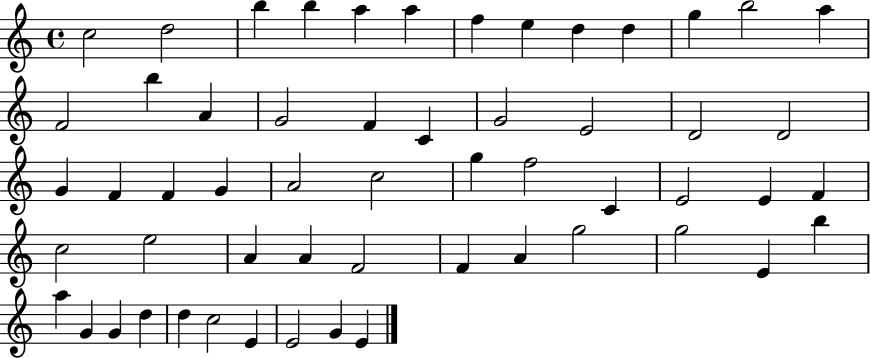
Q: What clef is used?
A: treble